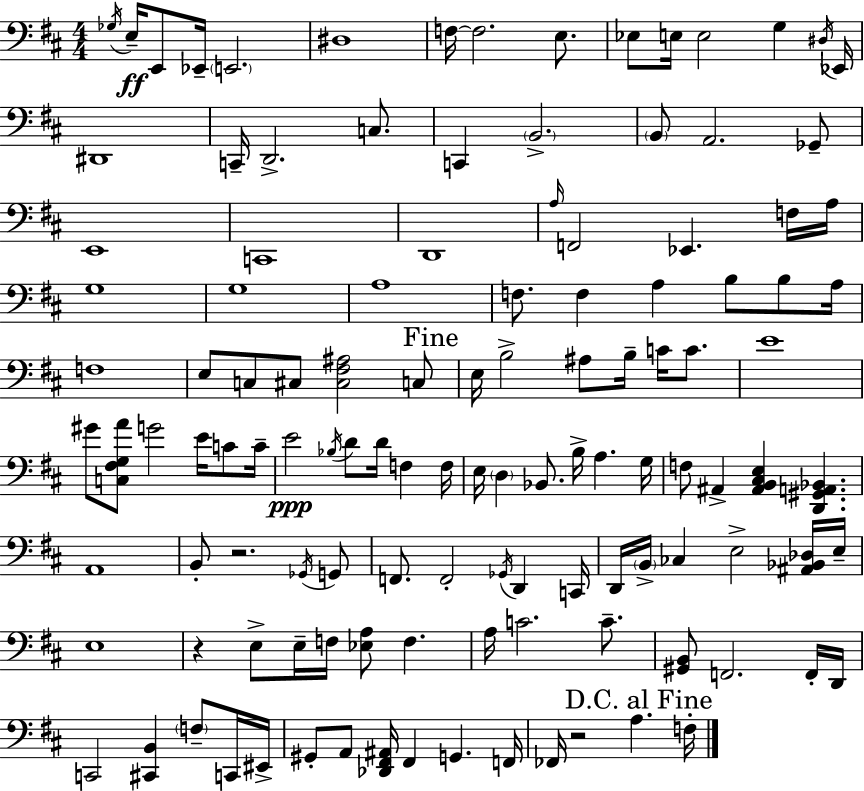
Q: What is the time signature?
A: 4/4